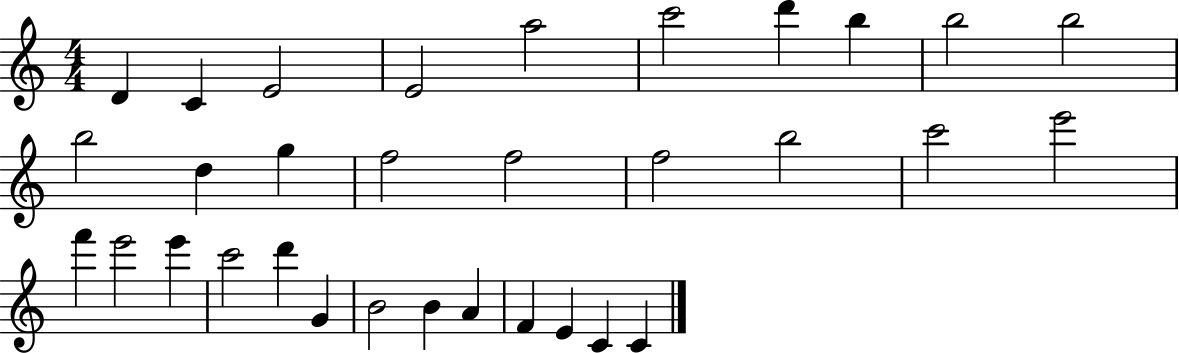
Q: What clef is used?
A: treble